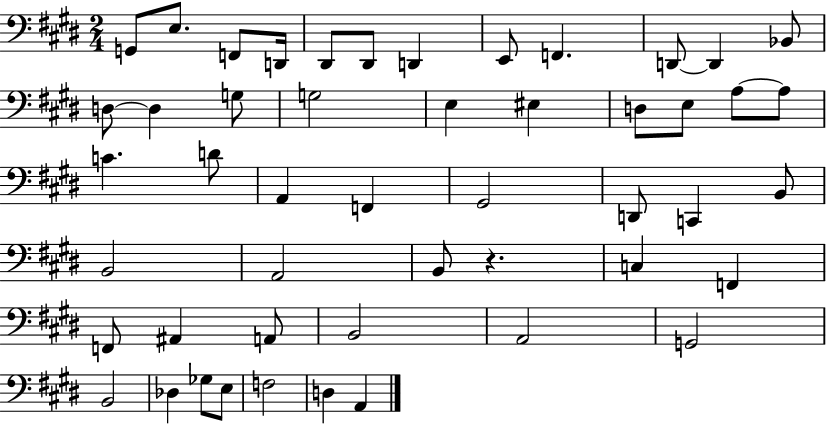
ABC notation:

X:1
T:
M:2/4
L:1/8
K:E clef=bass
=G,, E,3/2 =F,, =D,,/2 | D,, D,, =D,,2 | E,, =F,,3 | =D,,- =D,,2 _B,, |
=D,- =D,2 =G, | =G,4 | E,2 ^E,2 | =D, E, A,- A, |
=C3 =D | A,,2 =F,,2 | G,,4 | =D,, =C,,2 B,, |
B,,4 | A,,4 | B,, z3 | =C,2 =F,,2 |
=F,, ^A,,2 =A,, | B,,4 | A,,4 | =G,,4 |
B,,4 | _D,2 _G, E, | =F,4 | =D,2 A,,2 |]